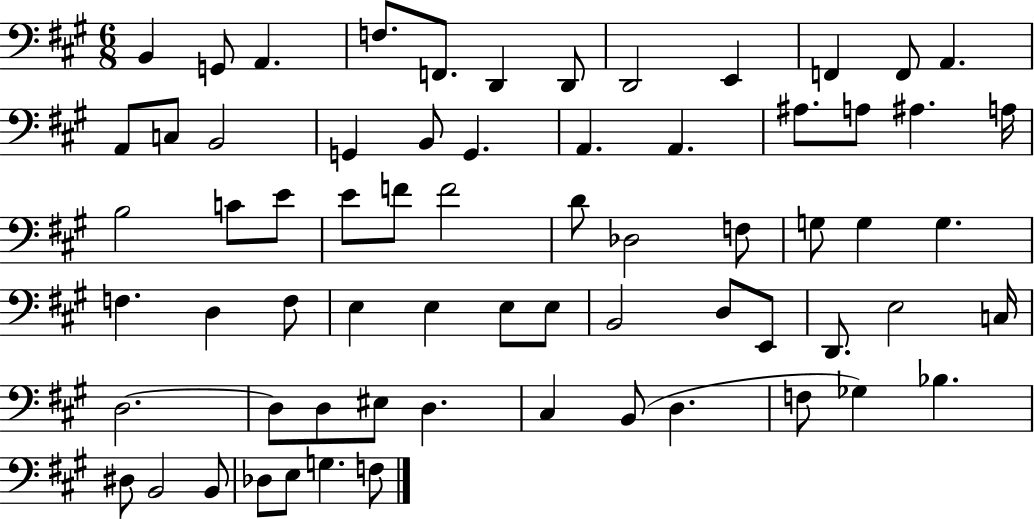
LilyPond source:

{
  \clef bass
  \numericTimeSignature
  \time 6/8
  \key a \major
  b,4 g,8 a,4. | f8. f,8. d,4 d,8 | d,2 e,4 | f,4 f,8 a,4. | \break a,8 c8 b,2 | g,4 b,8 g,4. | a,4. a,4. | ais8. a8 ais4. a16 | \break b2 c'8 e'8 | e'8 f'8 f'2 | d'8 des2 f8 | g8 g4 g4. | \break f4. d4 f8 | e4 e4 e8 e8 | b,2 d8 e,8 | d,8. e2 c16 | \break d2.~ | d8 d8 eis8 d4. | cis4 b,8( d4. | f8 ges4) bes4. | \break dis8 b,2 b,8 | des8 e8 g4. f8 | \bar "|."
}